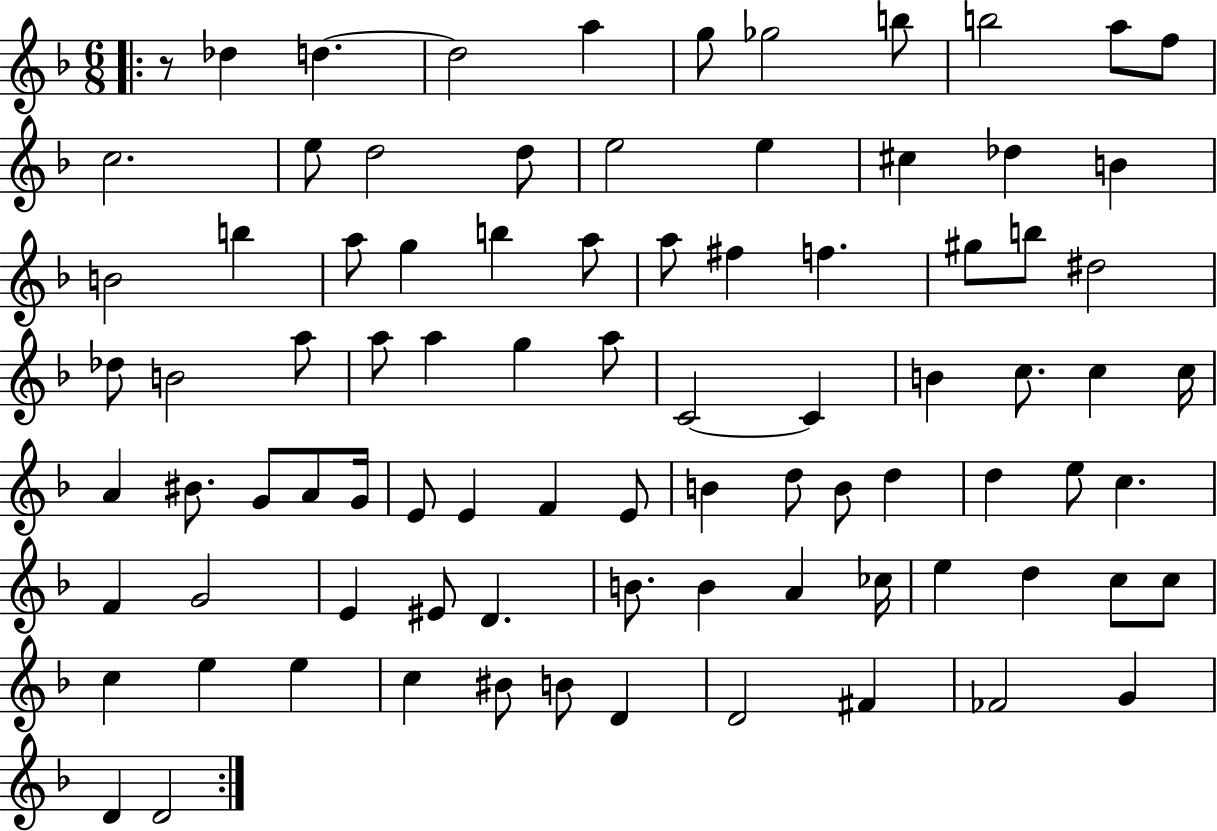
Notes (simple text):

R/e Db5/q D5/q. D5/h A5/q G5/e Gb5/h B5/e B5/h A5/e F5/e C5/h. E5/e D5/h D5/e E5/h E5/q C#5/q Db5/q B4/q B4/h B5/q A5/e G5/q B5/q A5/e A5/e F#5/q F5/q. G#5/e B5/e D#5/h Db5/e B4/h A5/e A5/e A5/q G5/q A5/e C4/h C4/q B4/q C5/e. C5/q C5/s A4/q B#4/e. G4/e A4/e G4/s E4/e E4/q F4/q E4/e B4/q D5/e B4/e D5/q D5/q E5/e C5/q. F4/q G4/h E4/q E#4/e D4/q. B4/e. B4/q A4/q Cb5/s E5/q D5/q C5/e C5/e C5/q E5/q E5/q C5/q B#4/e B4/e D4/q D4/h F#4/q Fb4/h G4/q D4/q D4/h